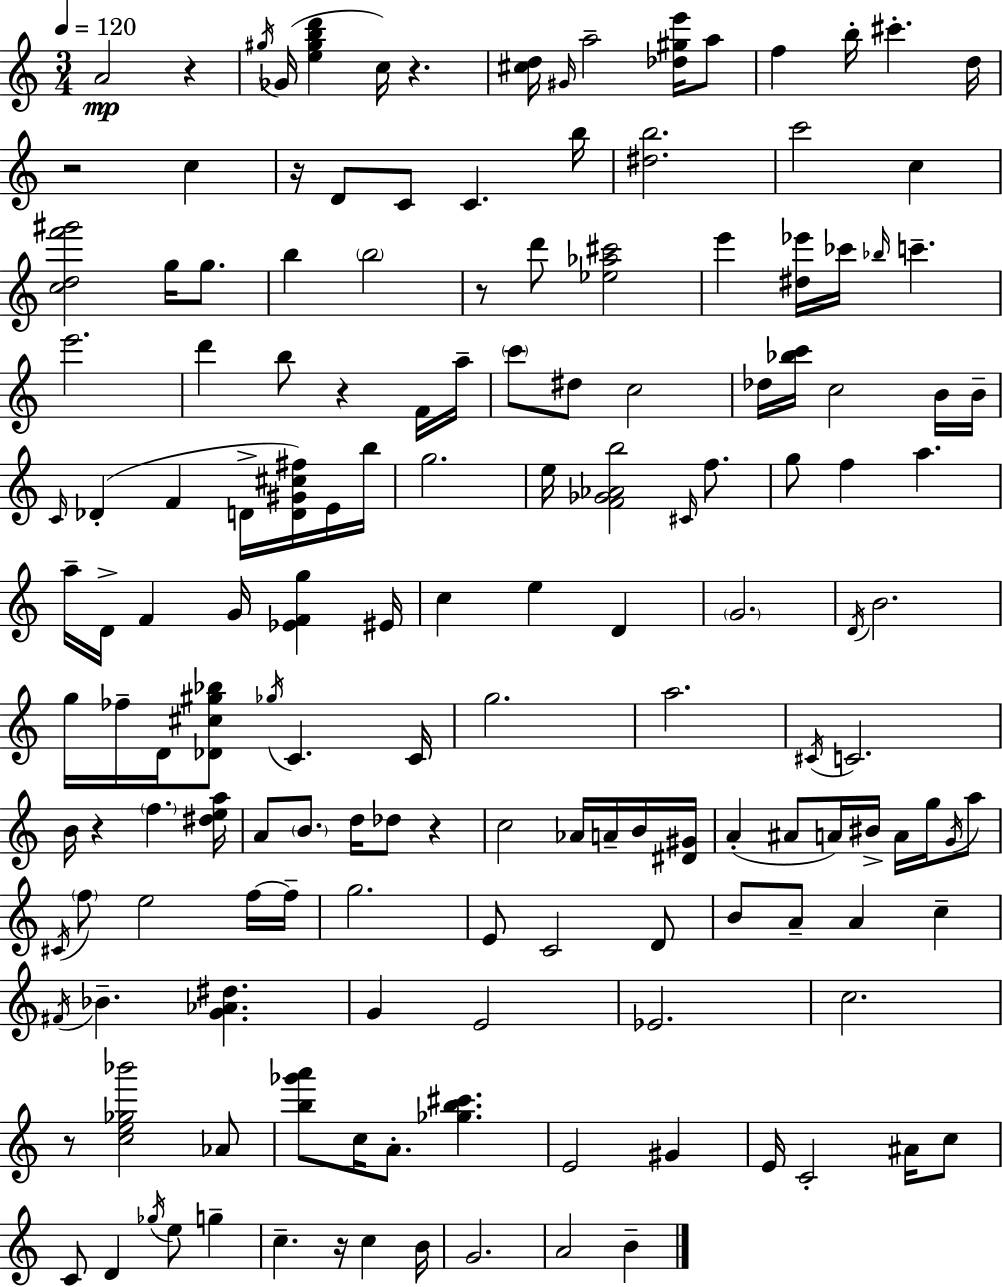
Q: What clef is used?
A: treble